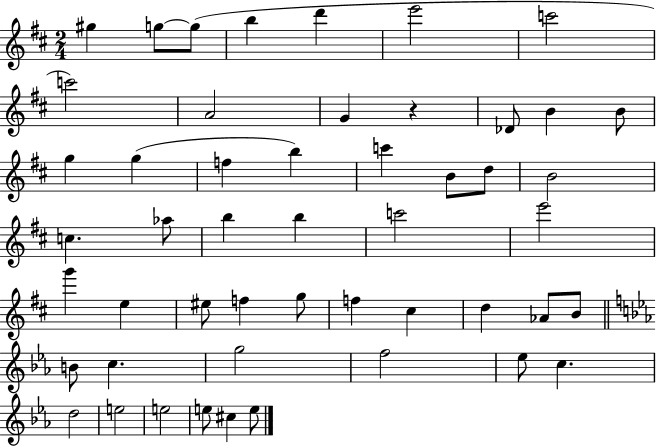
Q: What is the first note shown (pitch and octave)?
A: G#5